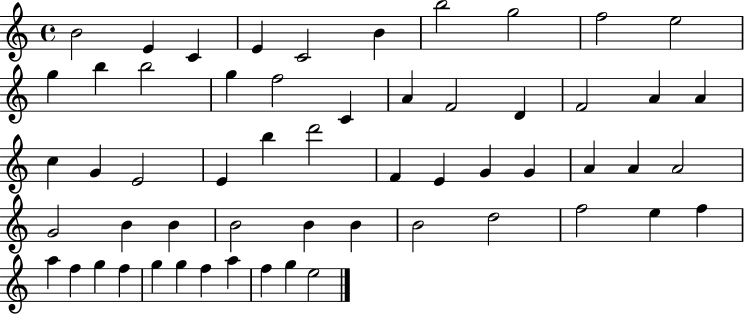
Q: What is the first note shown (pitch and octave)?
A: B4